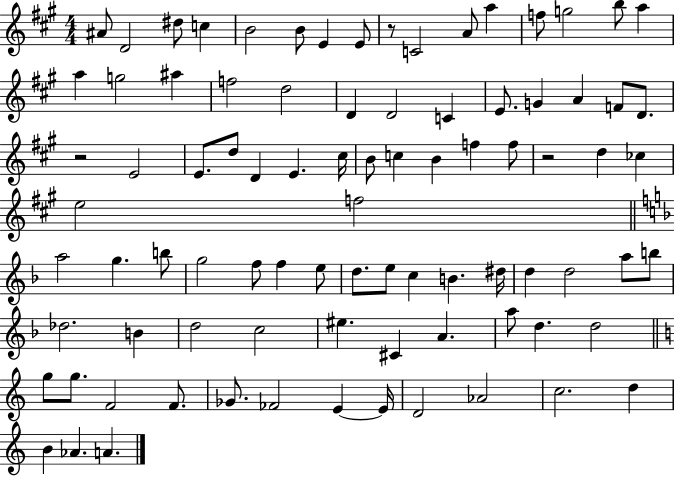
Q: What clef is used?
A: treble